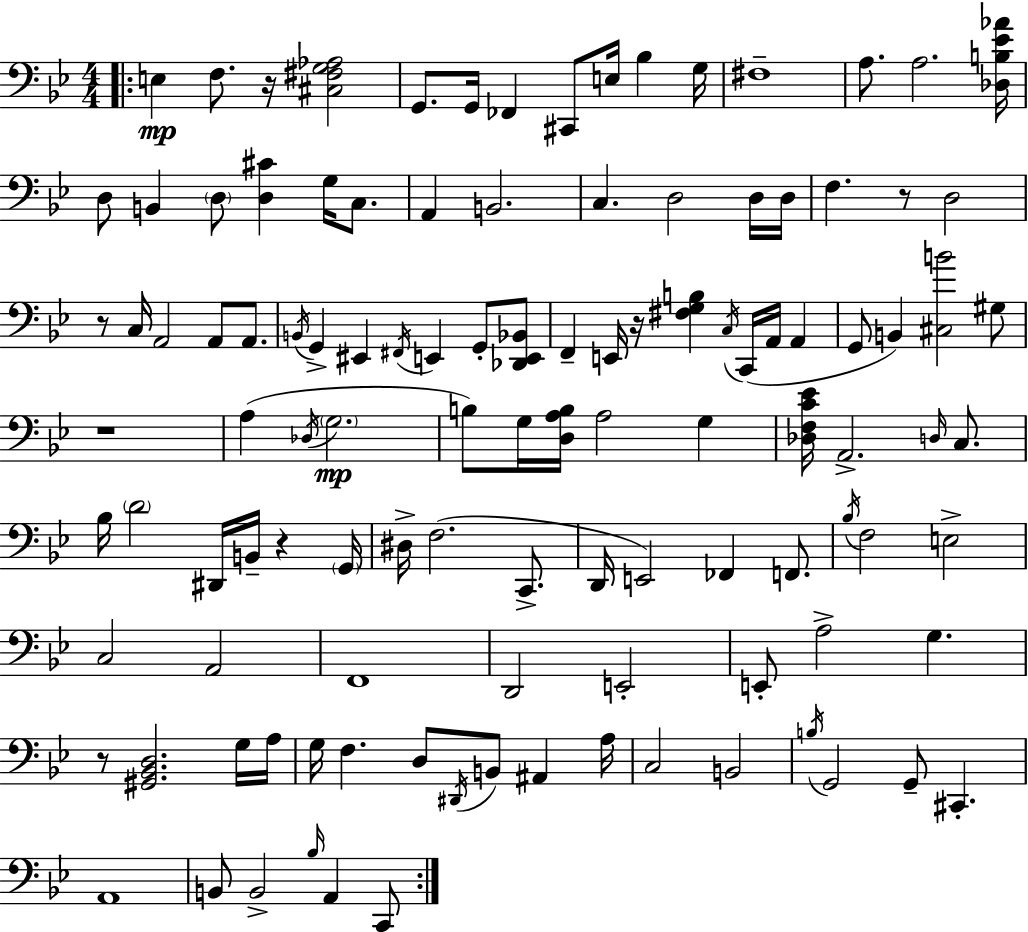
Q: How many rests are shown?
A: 7